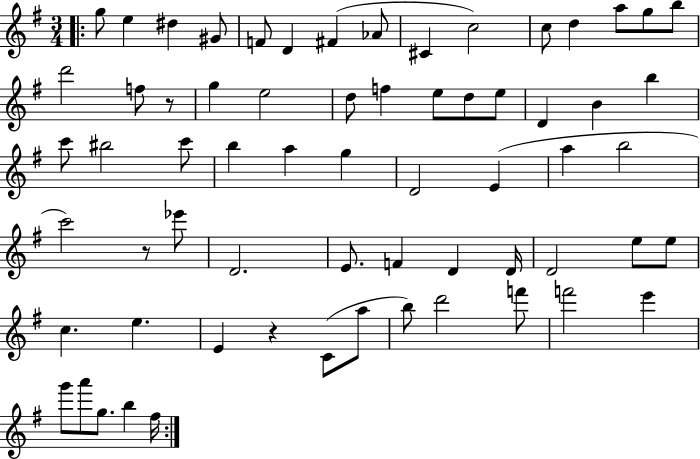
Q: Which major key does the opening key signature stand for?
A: G major